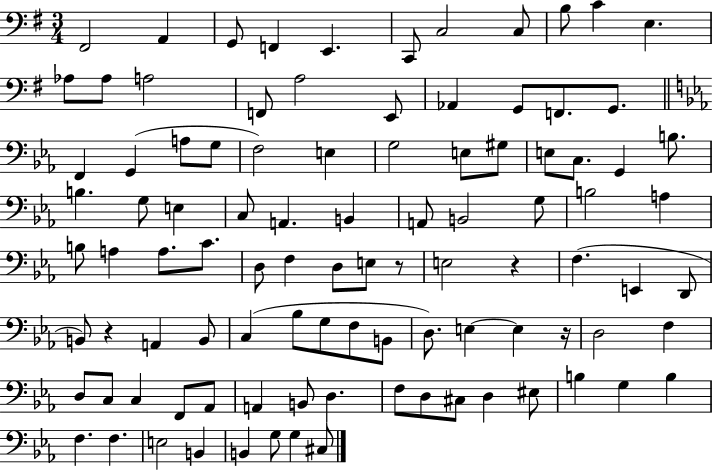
F#2/h A2/q G2/e F2/q E2/q. C2/e C3/h C3/e B3/e C4/q E3/q. Ab3/e Ab3/e A3/h F2/e A3/h E2/e Ab2/q G2/e F2/e. G2/e. F2/q G2/q A3/e G3/e F3/h E3/q G3/h E3/e G#3/e E3/e C3/e. G2/q B3/e. B3/q. G3/e E3/q C3/e A2/q. B2/q A2/e B2/h G3/e B3/h A3/q B3/e A3/q A3/e. C4/e. D3/e F3/q D3/e E3/e R/e E3/h R/q F3/q. E2/q D2/e B2/e R/q A2/q B2/e C3/q Bb3/e G3/e F3/e B2/e D3/e. E3/q E3/q R/s D3/h F3/q D3/e C3/e C3/q F2/e Ab2/e A2/q B2/e D3/q. F3/e D3/e C#3/e D3/q E#3/e B3/q G3/q B3/q F3/q. F3/q. E3/h B2/q B2/q G3/e G3/q C#3/e